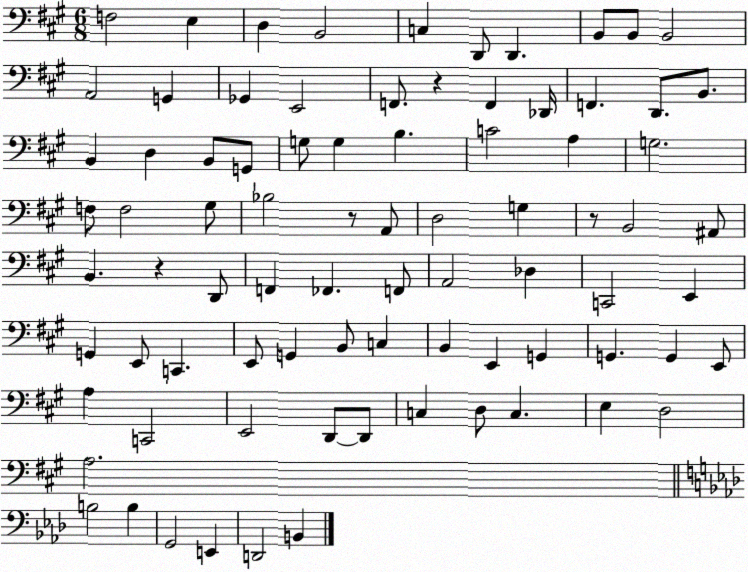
X:1
T:
M:6/8
L:1/8
K:A clef=bass
=F,4 E,2 | D,2 B,,4 | =C,2 D,, D,,3 | B,, B,, B,,4 |
A,,4 =G,,2 | _G,,2 E,,4 | =F,,3/2 z2 =F,,2 _D,,/2 | =F,,3 D,,3/2 B,,3/2 |
B,,2 D,2 B,, =G,, | =G, =G,2 B,3 | =C4 A,2 | =G,6 |
=F, =F,4 G, | _B,4 z A,, | D,4 =G,2 | z B,,4 ^A,, |
B,,3 z2 D,, | =F,,2 _F,,3 =F,, | A,,4 _D,2 | =C,,4 E,,2 |
=G,,2 E,, =C,,3 | E,, =G,,2 B,, =C,2 | B,,2 E,,2 =G,,2 | =G,,3 =G,,2 E,, |
A,2 =C,,4 | E,,4 D,,- D,, | =C,2 D, =C,3 | E,2 D,4 |
A,6 ||
K:Ab clef=bass
=B,4 =B,2 | G,,4 =E,,2 | =D,,4 =B,,2 |]